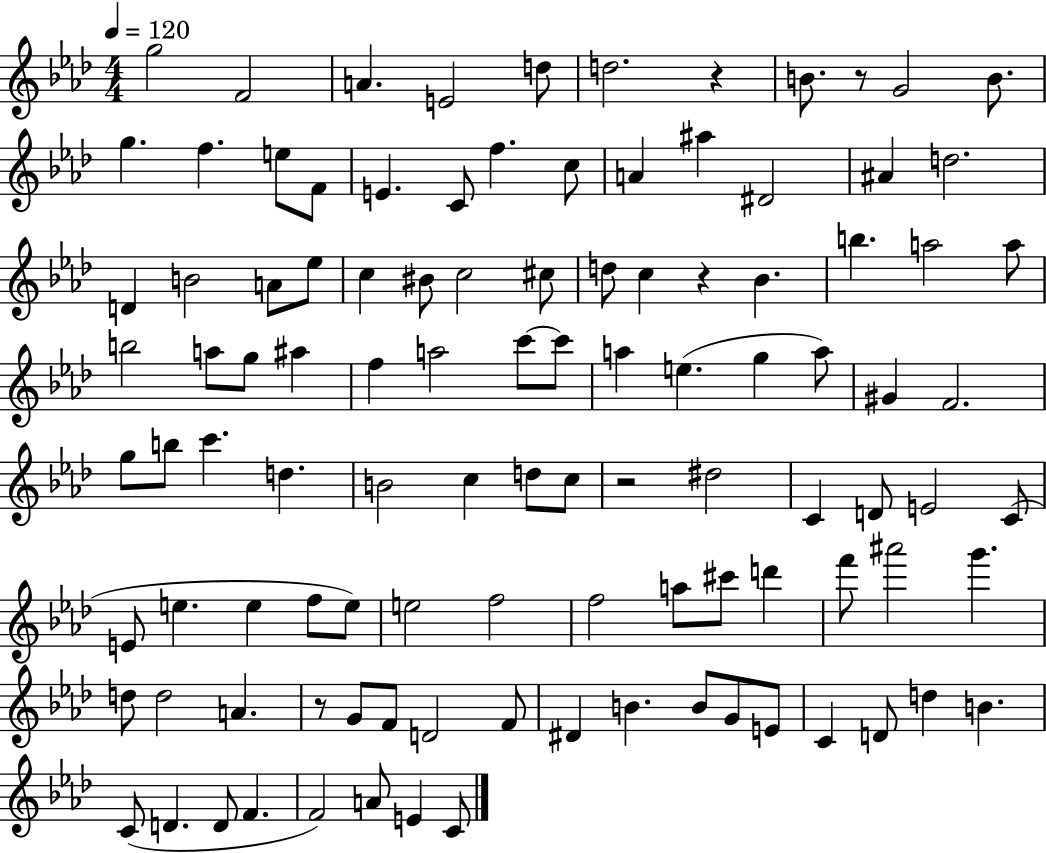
{
  \clef treble
  \numericTimeSignature
  \time 4/4
  \key aes \major
  \tempo 4 = 120
  g''2 f'2 | a'4. e'2 d''8 | d''2. r4 | b'8. r8 g'2 b'8. | \break g''4. f''4. e''8 f'8 | e'4. c'8 f''4. c''8 | a'4 ais''4 dis'2 | ais'4 d''2. | \break d'4 b'2 a'8 ees''8 | c''4 bis'8 c''2 cis''8 | d''8 c''4 r4 bes'4. | b''4. a''2 a''8 | \break b''2 a''8 g''8 ais''4 | f''4 a''2 c'''8~ c'''8 | a''4 e''4.( g''4 a''8) | gis'4 f'2. | \break g''8 b''8 c'''4. d''4. | b'2 c''4 d''8 c''8 | r2 dis''2 | c'4 d'8 e'2 c'8( | \break e'8 e''4. e''4 f''8 e''8) | e''2 f''2 | f''2 a''8 cis'''8 d'''4 | f'''8 ais'''2 g'''4. | \break d''8 d''2 a'4. | r8 g'8 f'8 d'2 f'8 | dis'4 b'4. b'8 g'8 e'8 | c'4 d'8 d''4 b'4. | \break c'8( d'4. d'8 f'4. | f'2) a'8 e'4 c'8 | \bar "|."
}